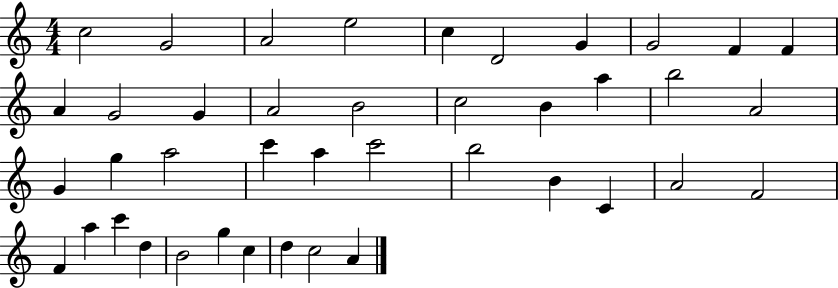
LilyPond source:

{
  \clef treble
  \numericTimeSignature
  \time 4/4
  \key c \major
  c''2 g'2 | a'2 e''2 | c''4 d'2 g'4 | g'2 f'4 f'4 | \break a'4 g'2 g'4 | a'2 b'2 | c''2 b'4 a''4 | b''2 a'2 | \break g'4 g''4 a''2 | c'''4 a''4 c'''2 | b''2 b'4 c'4 | a'2 f'2 | \break f'4 a''4 c'''4 d''4 | b'2 g''4 c''4 | d''4 c''2 a'4 | \bar "|."
}